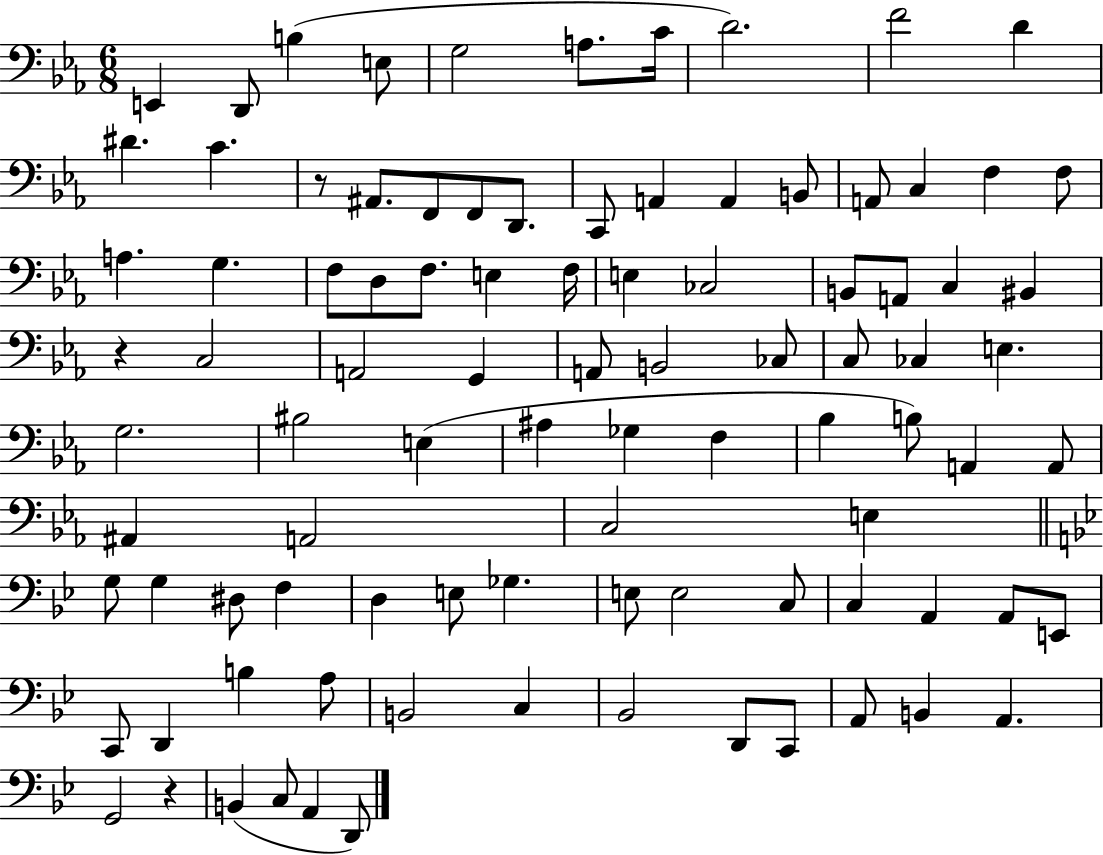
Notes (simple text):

E2/q D2/e B3/q E3/e G3/h A3/e. C4/s D4/h. F4/h D4/q D#4/q. C4/q. R/e A#2/e. F2/e F2/e D2/e. C2/e A2/q A2/q B2/e A2/e C3/q F3/q F3/e A3/q. G3/q. F3/e D3/e F3/e. E3/q F3/s E3/q Cb3/h B2/e A2/e C3/q B#2/q R/q C3/h A2/h G2/q A2/e B2/h Cb3/e C3/e Cb3/q E3/q. G3/h. B#3/h E3/q A#3/q Gb3/q F3/q Bb3/q B3/e A2/q A2/e A#2/q A2/h C3/h E3/q G3/e G3/q D#3/e F3/q D3/q E3/e Gb3/q. E3/e E3/h C3/e C3/q A2/q A2/e E2/e C2/e D2/q B3/q A3/e B2/h C3/q Bb2/h D2/e C2/e A2/e B2/q A2/q. G2/h R/q B2/q C3/e A2/q D2/e